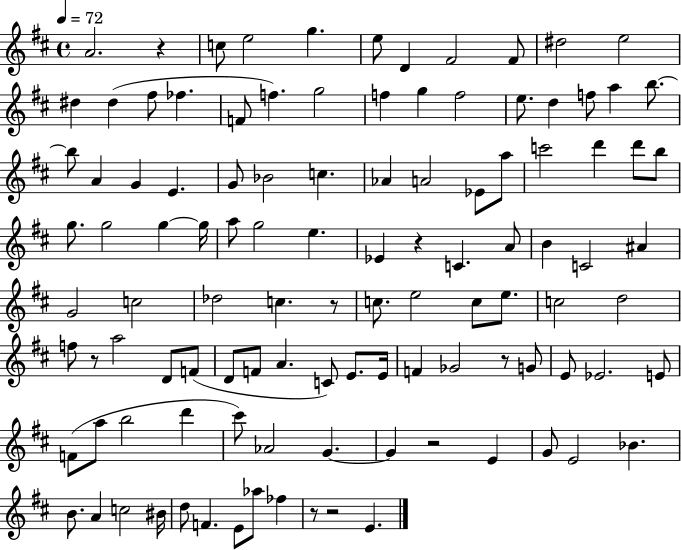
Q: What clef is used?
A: treble